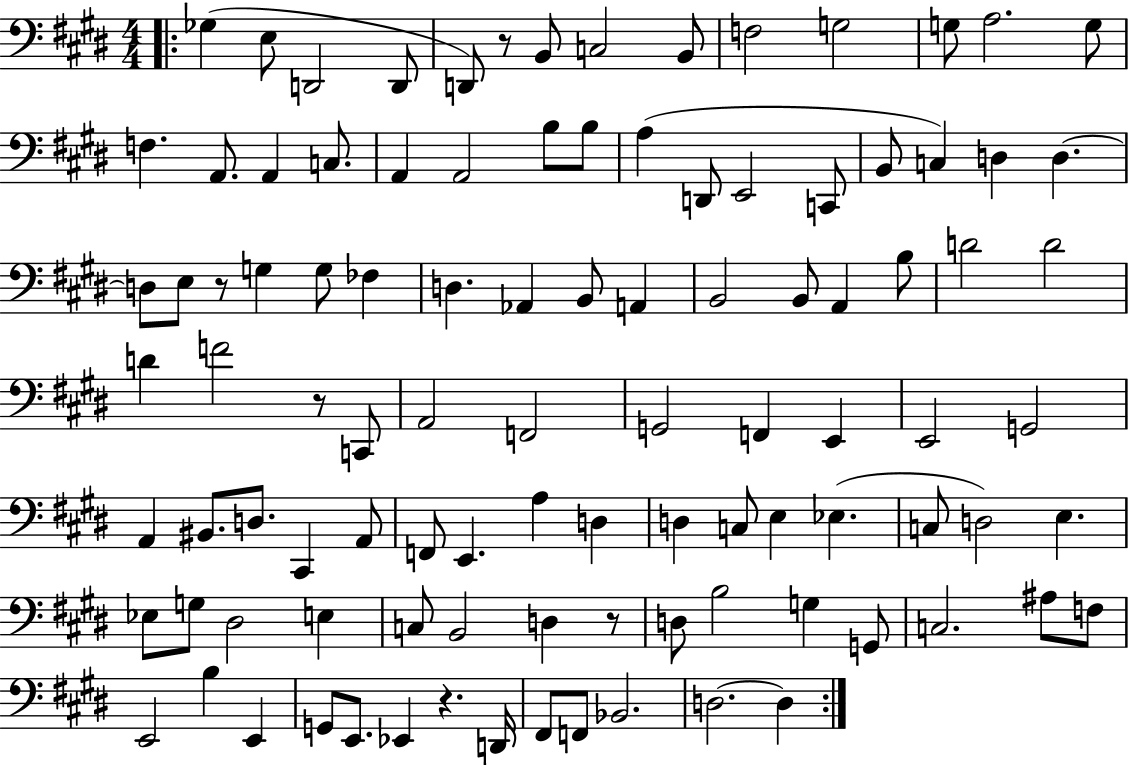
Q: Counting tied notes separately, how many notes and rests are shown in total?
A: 101